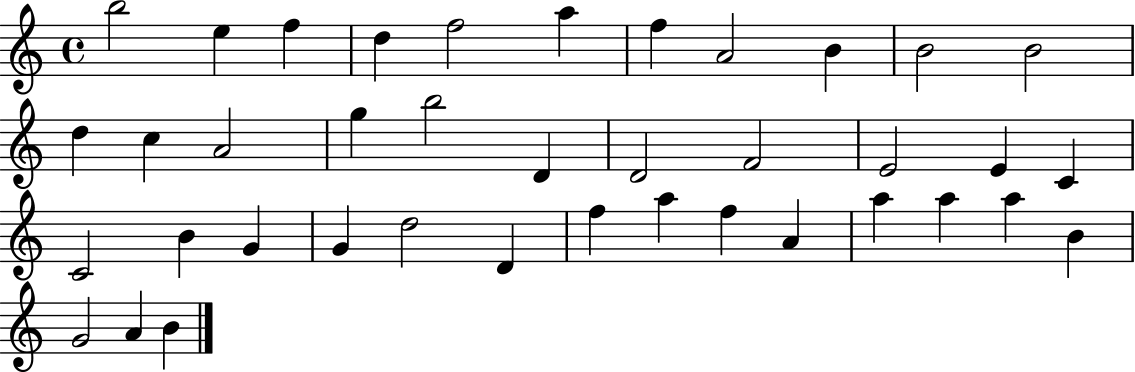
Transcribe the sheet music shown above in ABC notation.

X:1
T:
M:C
L:1/8
K:C
b4 e2 f2 | d2 f4 a2 | f2 A4 B2 | B4 B4 |
d2 c2 A4 | g2 b4 D2 | D4 F4 | E4 E2 C2 |
C4 B2 G2 | G2 d4 D2 | f2 a2 f2 A2 | a2 a2 a2 B2 |
G4 A2 B2 |]